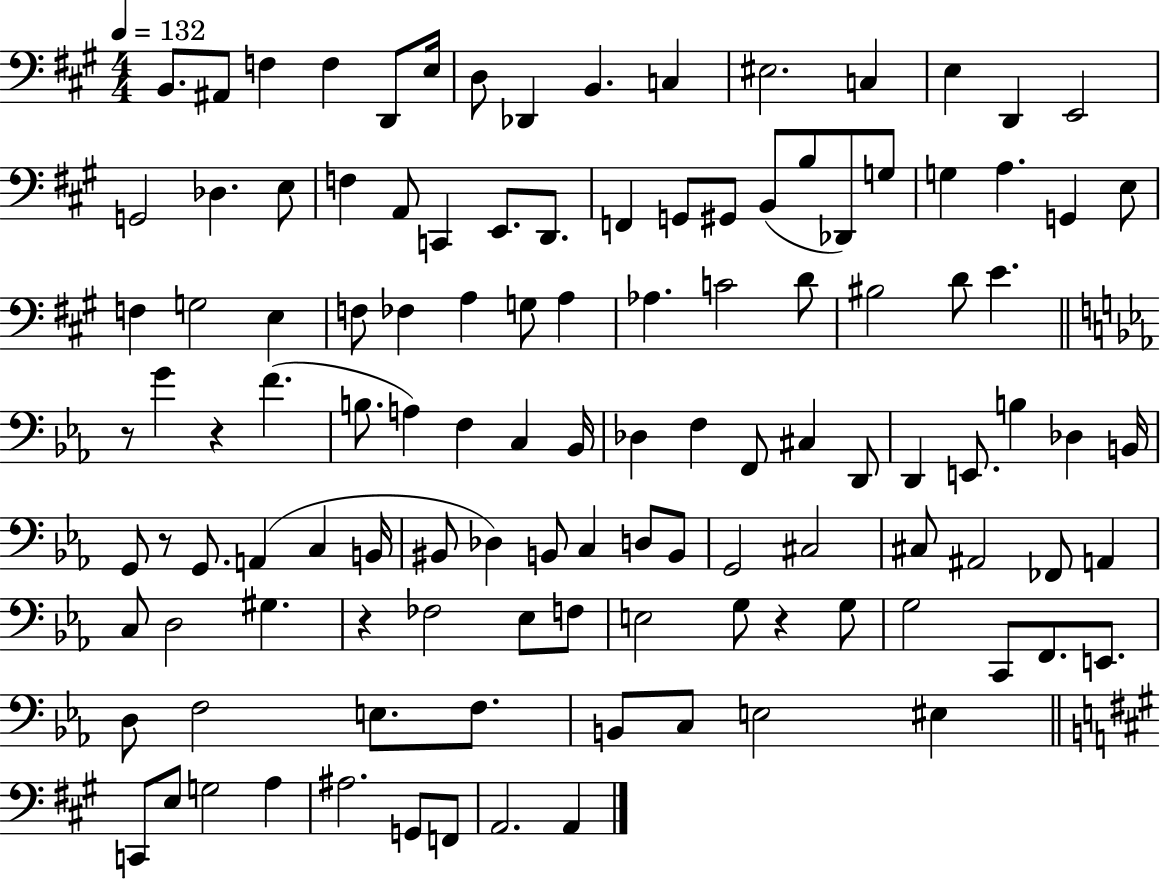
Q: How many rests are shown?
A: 5